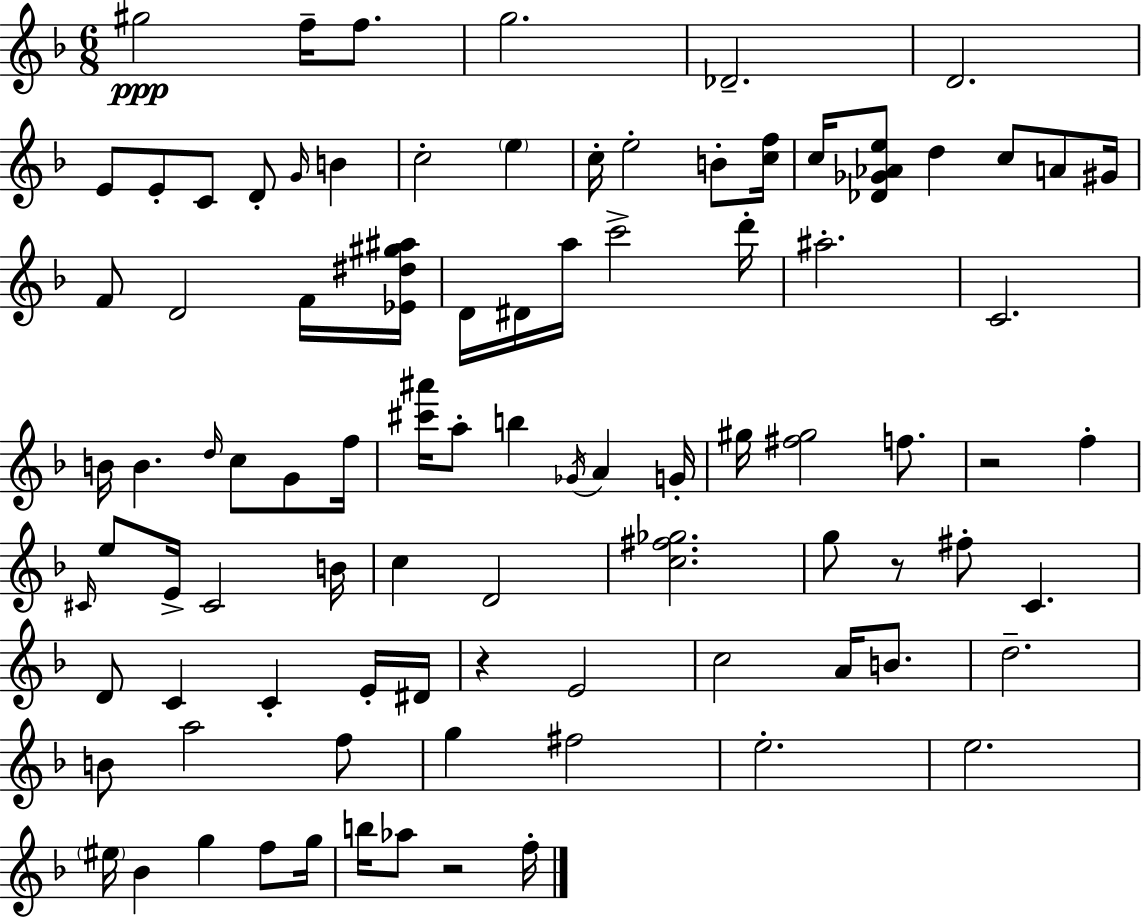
{
  \clef treble
  \numericTimeSignature
  \time 6/8
  \key d \minor
  gis''2\ppp f''16-- f''8. | g''2. | des'2.-- | d'2. | \break e'8 e'8-. c'8 d'8-. \grace { g'16 } b'4 | c''2-. \parenthesize e''4 | c''16-. e''2-. b'8-. <c'' f''>16 | c''16 <des' ges' aes' e''>8 d''4 c''8 a'8 gis'16 | \break f'8 d'2 f'16 <ees' dis'' gis'' ais''>16 | d'16 dis'16 a''16 c'''2-> d'''16-. | ais''2.-. | c'2. | \break b'16 b'4. \grace { d''16 } c''8 g'8 f''16 | <cis''' ais'''>16 a''8-. b''4 \acciaccatura { ges'16 } a'4 g'16-. | gis''16 <fis'' gis''>2 f''8. | r2 f''4-. | \break \grace { cis'16 } e''8 e'16-> cis'2 b'16 | c''4 d'2 | <c'' fis'' ges''>2. | g''8 r8 fis''8-. c'4. | \break d'8 c'4 c'4-. e'16-. dis'16 | r4 e'2 | c''2 a'16 b'8. | d''2.-- | \break b'8 a''2 f''8 | g''4 fis''2 | e''2.-. | e''2. | \break \parenthesize eis''16 bes'4 g''4 f''8 g''16 | b''16 aes''8 r2 f''16-. | \bar "|."
}